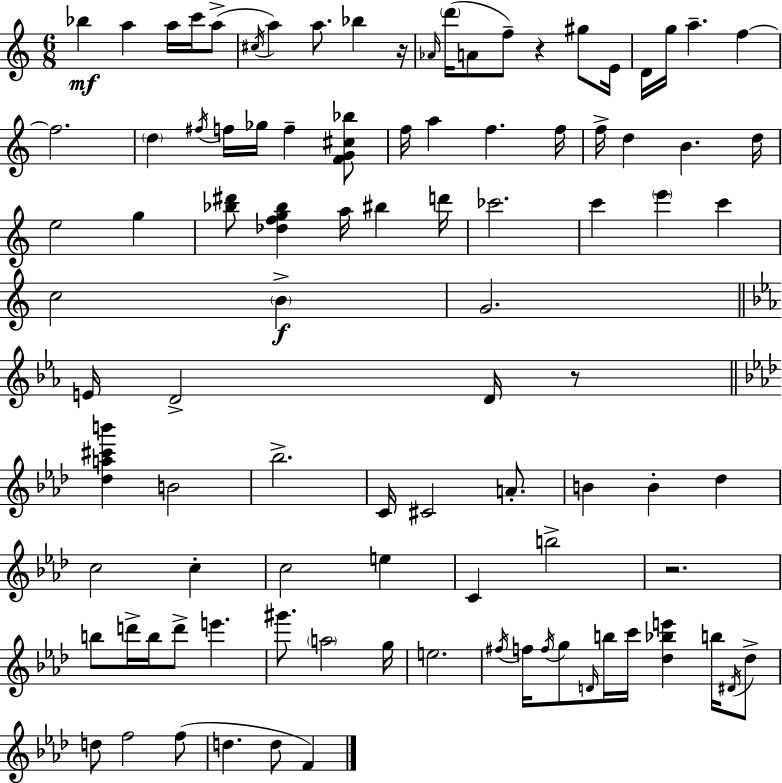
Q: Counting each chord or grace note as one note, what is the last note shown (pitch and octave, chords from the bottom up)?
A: F4